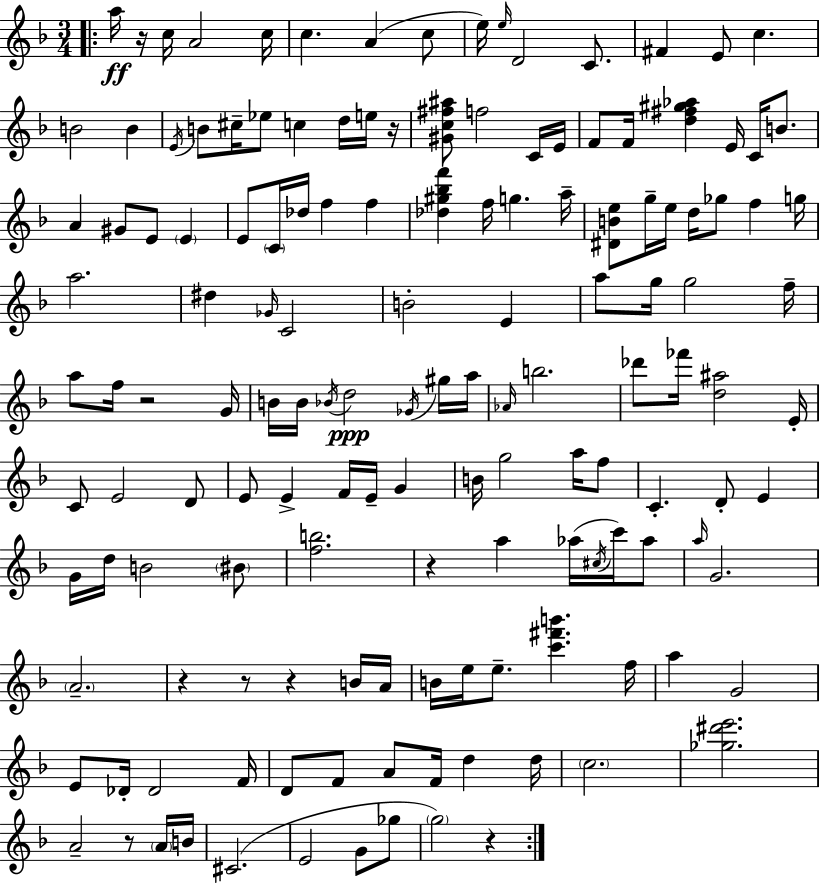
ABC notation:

X:1
T:
M:3/4
L:1/8
K:Dm
|: !ff!a/2 z/2 c/2 A4 c/2 | c3 (A2 c | e/2) {e/2} D4 C3/2 | ^F2 E c3 |
=B4 =B2 | {/E/2} =B !tenuto!^c/2 _e =c2 d/2 =e/2 z/2 | [^Gc^f^a] =f4 C/2 E/2 | F F/2 [d^f^g_a]2 E/2 C/2 =B3/2 |
A2 ^G E E2 | E C/2 _d/2 f2 f2 | [_d^gbf']2 f/2 =g3 !tenuto!a/2 | [^D=Be] !tenuto!g/2 e/2 =d/2 _g f2 =g/2 |
a6 | ^d2 {_G/2} C4 | .=B4 E2 | a g/2 g4 !tenuto!f/2 |
a f/2 z4 G/2 | =B/2 =B/2 {/_B/2} !ppp!d4 {/_G/2} ^g/2 a/2 | {_A/2} =b6 | _d' _f'/2 [=d^a]4 .E/2 |
C E4 D | E !accent!E2 F/2 !tenuto!E/2 G2 | =B/2 g4 a/2 f | .C3 .D E2 |
G/2 d/2 =B4 ^B | [f=b]6 | z2 a2 (_a/2 {/^c/2} =c'/2) _a | {a/2} G6 |
!tenuto!A6 | z2 z z2 =B/2 A/2 | =B/2 e/2 !tenuto!e3/2 [c'^f'=b']3 =f/2 | a2 G4 |
E ._D/2 _D4 F/2 | D F A F/2 d2 d/2 | c6 | [_g^d'e']6 |
!tenuto!A4 z A/2 =B/2 | (^C6 | E4 G _g | g4) z2 :|